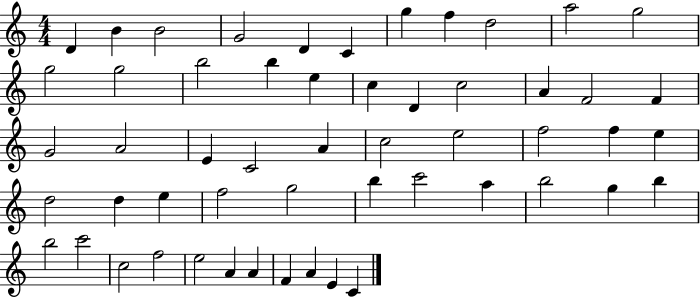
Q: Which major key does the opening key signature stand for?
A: C major